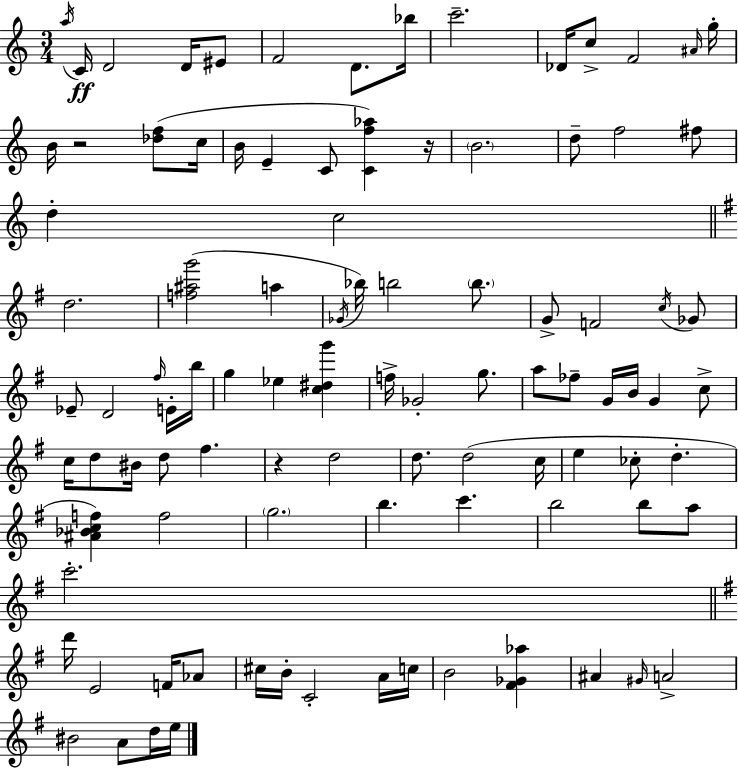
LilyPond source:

{
  \clef treble
  \numericTimeSignature
  \time 3/4
  \key a \minor
  \acciaccatura { a''16 }\ff c'16 d'2 d'16 eis'8 | f'2 d'8. bes''16 | c'''2.-- | des'16 c''8-> f'2 \grace { ais'16 } g''16-. | \break b'16 r2 <des'' f''>8( c''16 | b'16 e'4-- c'8 <c' f'' aes''>4) r16 | \parenthesize b'2. | d''8-- f''2 fis''8 | \break d''4-. c''2 | \bar "||" \break \key g \major d''2. | <f'' ais'' g'''>2( a''4 | \acciaccatura { ges'16 } bes''16) b''2 \parenthesize b''8. | g'8-> f'2 \acciaccatura { c''16 } ges'8 | \break ees'8-- d'2 \grace { fis''16 } e'16-. b''16 | g''4 ees''4 <c'' dis'' g'''>4 | f''16-> ges'2-. g''8. | a''8 fes''8-- g'16 b'16 g'4 c''8-> | \break c''16 d''8 bis'16 d''8 fis''4. | r4 d''2 | d''8. d''2( c''16 | e''4 ces''8-. d''4.-. | \break <ais' bes' c'' f''>4) f''2 | \parenthesize g''2. | b''4. c'''4. | b''2 b''8 a''8 | \break c'''2.-. | \bar "||" \break \key g \major d'''16 e'2 f'16 aes'8 | cis''16 b'16-. c'2-. a'16 c''16 | b'2 <fis' ges' aes''>4 | ais'4 \grace { gis'16 } a'2-> | \break bis'2 a'8 d''16 e''16 | \bar "|."
}